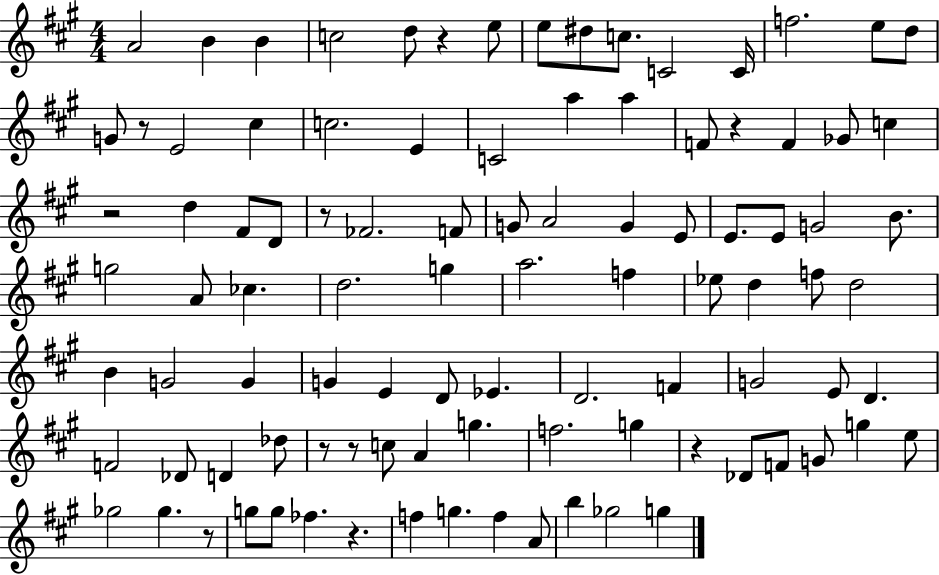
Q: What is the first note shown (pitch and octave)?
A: A4